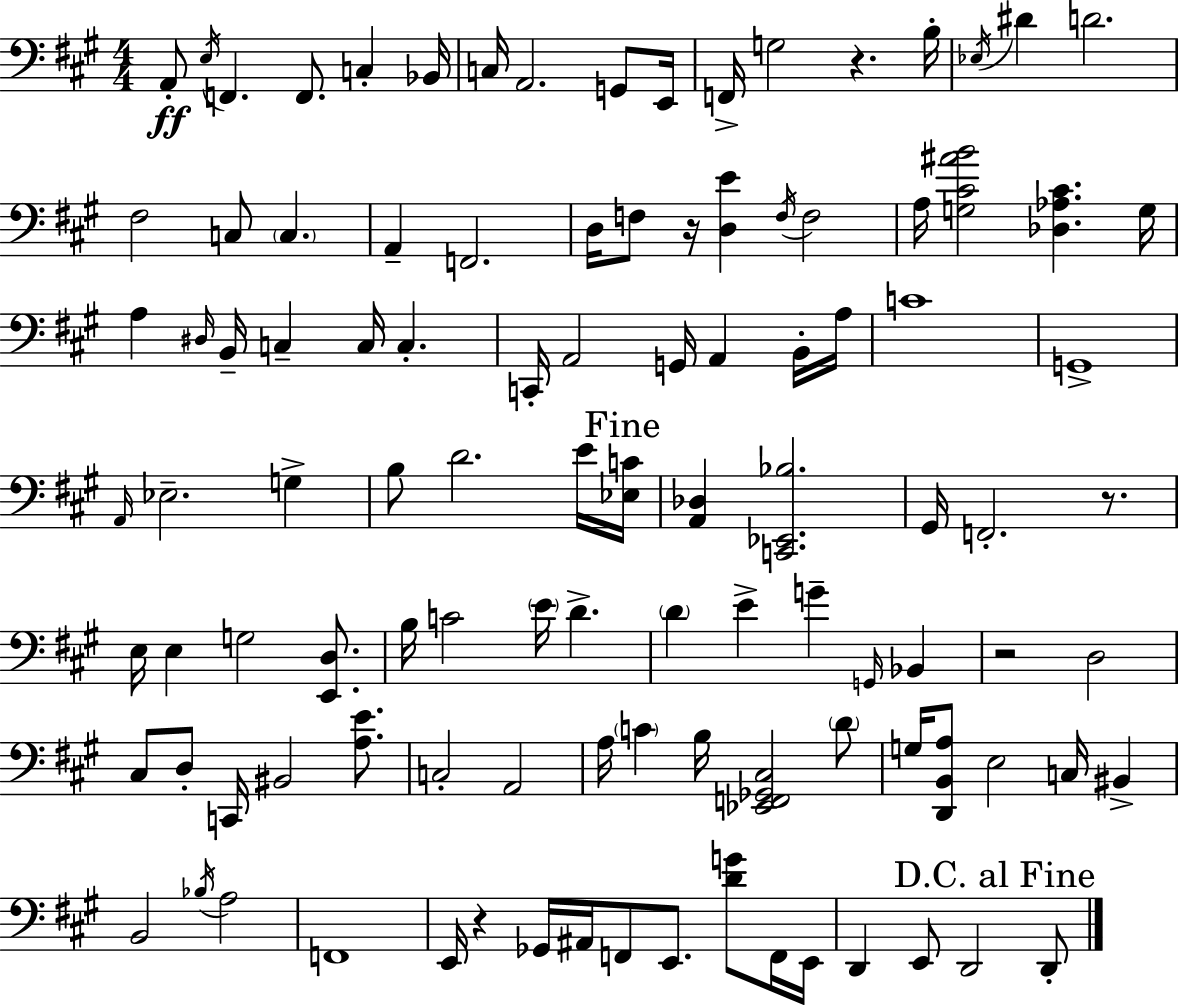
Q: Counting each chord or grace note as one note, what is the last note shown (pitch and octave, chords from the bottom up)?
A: D2